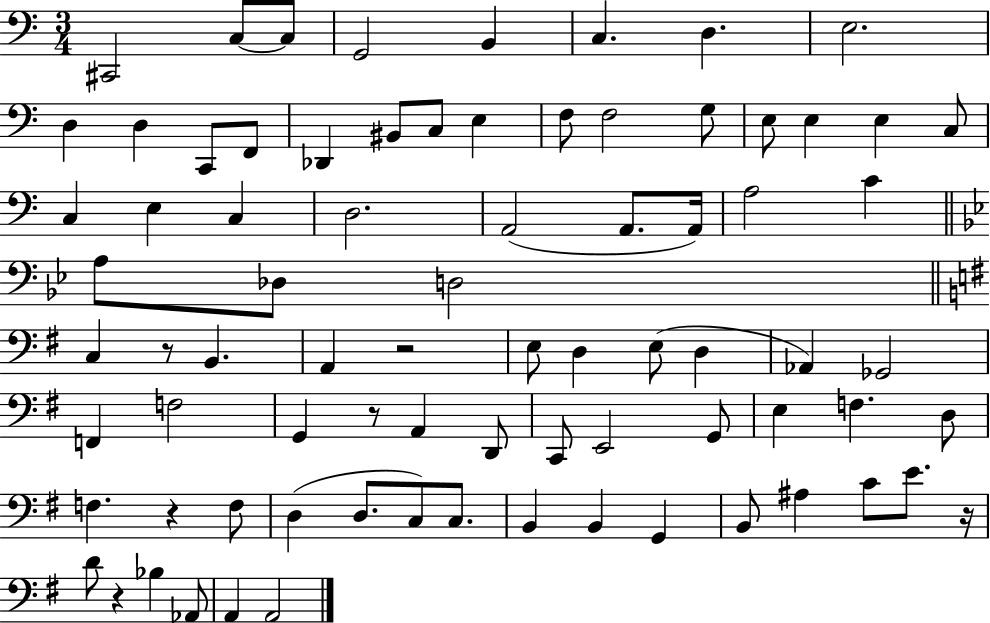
X:1
T:
M:3/4
L:1/8
K:C clef=bass
^C,,4 =C,- =C, | G,,4 B,,2 | C,3 D,3 | E,6 |
D,2 D,2 C,, F,, | _D,,2 ^B,, C, E,2 | F, F,4 G, | E, E,2 E,2 C, |
C,2 E,2 C,2 | D,6 | (A,,4 A,,3/2 A,,/2) | A,4 C2 ||
K:Bb clef=bass
A, _D, =D,4 ||
K:G clef=bass
C,2 z B,,3 | A,,2 z4 | E, D,2 (E, D,2 | _A,,2) _G,,4 |
=F,,2 =F,4 | G,,2 z A,,2 D,, | C,, E,,4 G,, | E,2 =F,3 D, |
=F,3 z2 =F, | (D,2 D,3/2 C,) C,3/2 | B,,2 B,,2 G,,2 | B,, ^A,2 C E3/2 z/2 |
D z2 _B,2 _A,, | A,,2 A,,4 |]